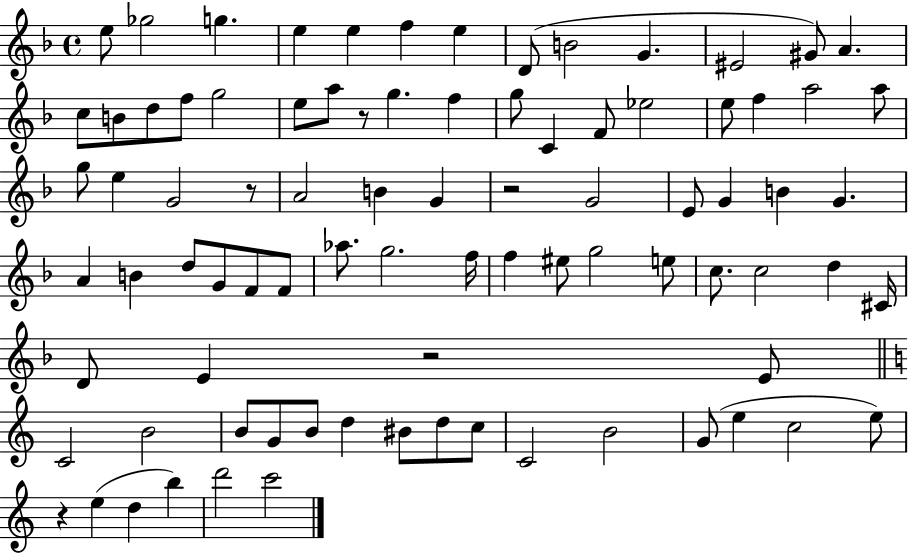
E5/e Gb5/h G5/q. E5/q E5/q F5/q E5/q D4/e B4/h G4/q. E#4/h G#4/e A4/q. C5/e B4/e D5/e F5/e G5/h E5/e A5/e R/e G5/q. F5/q G5/e C4/q F4/e Eb5/h E5/e F5/q A5/h A5/e G5/e E5/q G4/h R/e A4/h B4/q G4/q R/h G4/h E4/e G4/q B4/q G4/q. A4/q B4/q D5/e G4/e F4/e F4/e Ab5/e. G5/h. F5/s F5/q E#5/e G5/h E5/e C5/e. C5/h D5/q C#4/s D4/e E4/q R/h E4/e C4/h B4/h B4/e G4/e B4/e D5/q B#4/e D5/e C5/e C4/h B4/h G4/e E5/q C5/h E5/e R/q E5/q D5/q B5/q D6/h C6/h